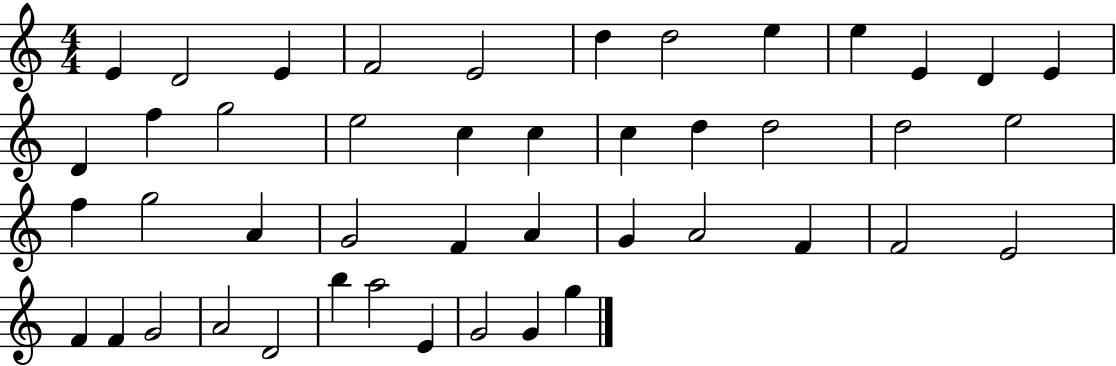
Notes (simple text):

E4/q D4/h E4/q F4/h E4/h D5/q D5/h E5/q E5/q E4/q D4/q E4/q D4/q F5/q G5/h E5/h C5/q C5/q C5/q D5/q D5/h D5/h E5/h F5/q G5/h A4/q G4/h F4/q A4/q G4/q A4/h F4/q F4/h E4/h F4/q F4/q G4/h A4/h D4/h B5/q A5/h E4/q G4/h G4/q G5/q